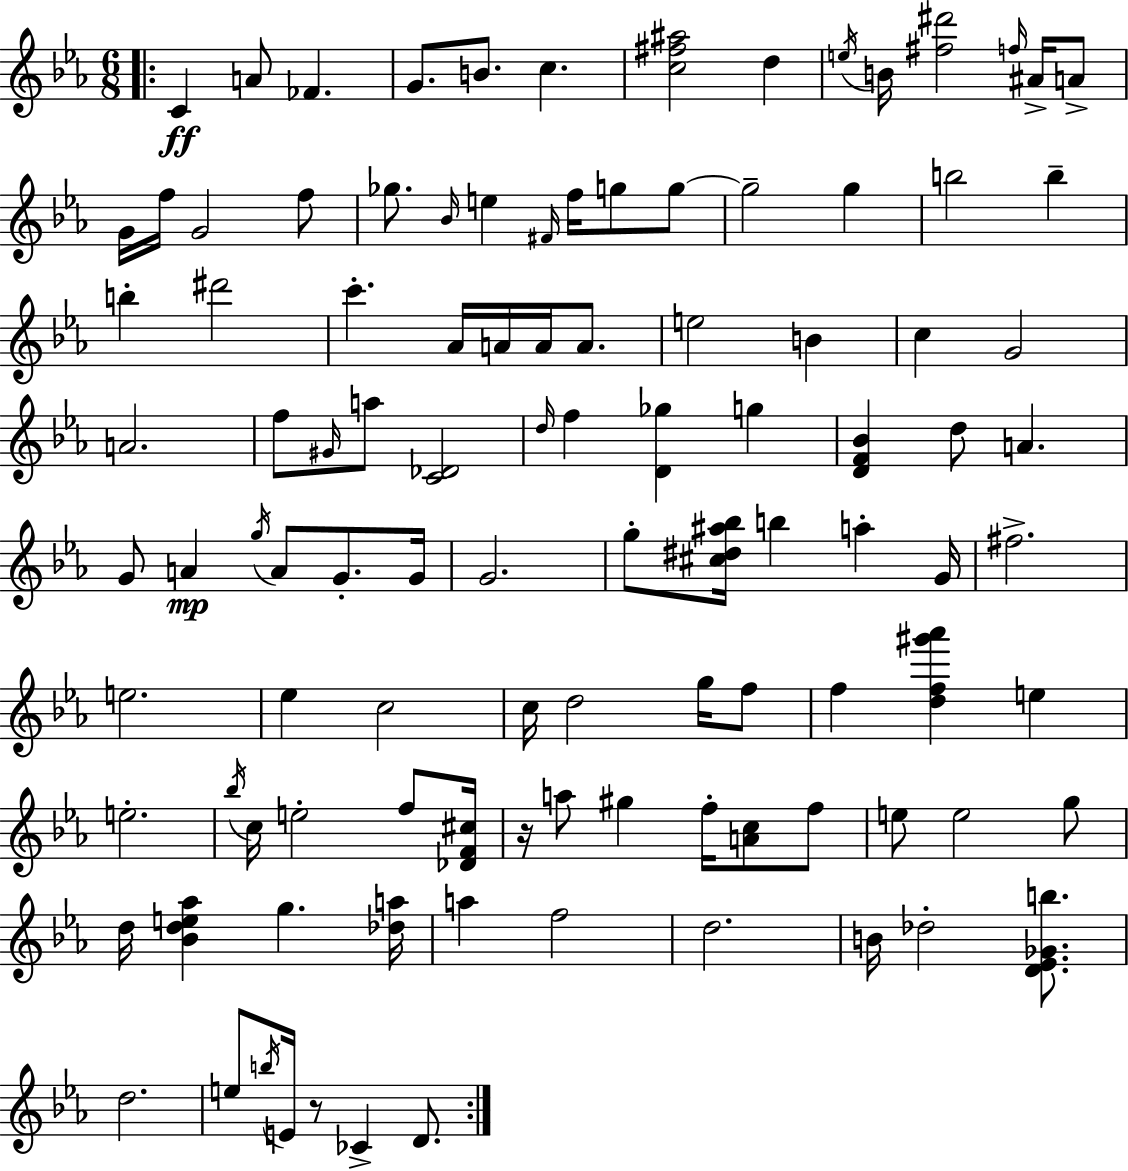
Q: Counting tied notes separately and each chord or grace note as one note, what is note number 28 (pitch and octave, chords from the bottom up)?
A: B5